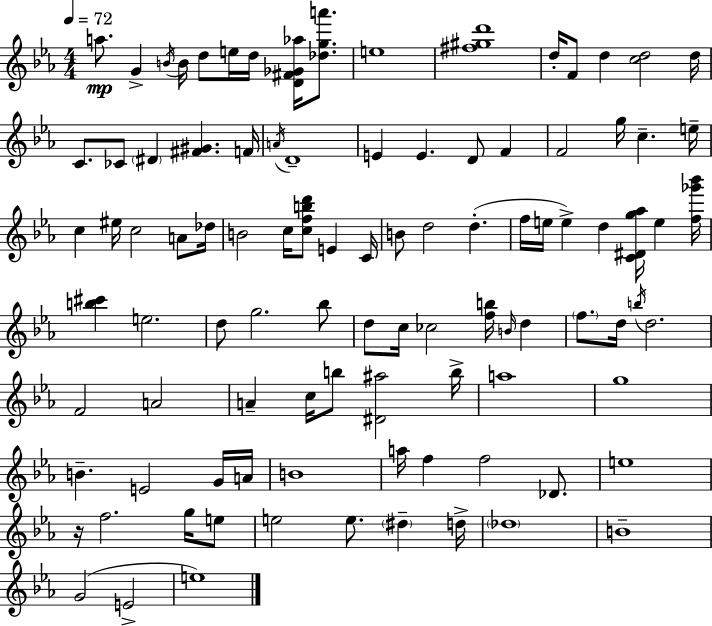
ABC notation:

X:1
T:
M:4/4
L:1/8
Q:1/4=72
K:Eb
!mp!=a3/2 !accent!G2 {/=B/2} =B/2 d =e/2 d/2 [D^F_G_a]/2 [_d=g=a']3/2 | =e8 | [^f^gd']8 | .d/2 F d2 [cd]4 d/2 |
C3/2 _C ^D2 [^F^G]3 =F/2 | {/=A/2} !tenuto!D8 | =E2 =E3 D F2 | F4 g/2 !tenuto!c3 !tenuto!=e/2 |
c2 ^e/2 c4 =A _d/2 | =B4 c/2 [cf=bd'] =E2 C/2 | =B d4 (.d3 | f/2 =e/2 !accent!=e2) d2 [C^Dga]/2 =e2 [f_g'b']/2 |
[=b^c']2 =e6 | d g6 b | d c/2 _c4 [f=b]/2 {=B/2} d2 | f3/2 d/2 {/=b/2} d6 |
F4 =A4 | !tenuto!=A2 c/2 =b [^D^a]4 !accent!=b/2 | =a8 | g8 |
!tenuto!=B3 =E4 G/2 =A/2 | =B8 | =a/2 f2 f4 _D3/2 | =e8 |
z/2 f6 g/2 =e | =e4 =e3/2 !tenuto!^d2 !accent!=d/2 | _d8 | !tenuto!=B8 |
(G4 !accent!=E4 | =e8) |]